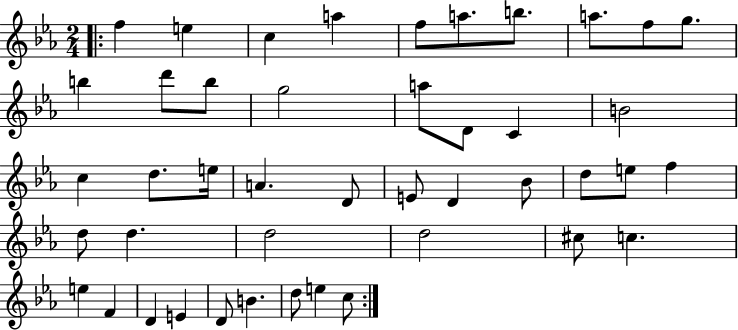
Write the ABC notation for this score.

X:1
T:
M:2/4
L:1/8
K:Eb
|: f2 =e2 | c2 =a2 | f =a3/2 =b3/2 | =a3/2 f g3/2 |
=b2 d' =b | g4 | =a D C2 | =B4 |
c2 d3/2 =e/2 | =A3 D | =E D2 B | d =e f2 |
d d3 | d4 | d4 | ^c =c3 |
=e2 F2 | D2 =E2 | D =B3 | d =e2 c :|